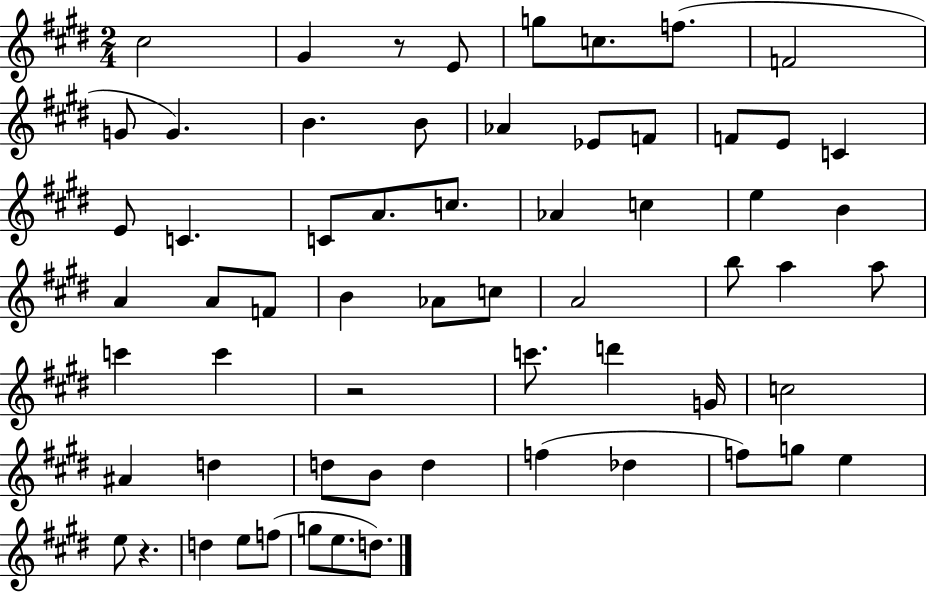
C#5/h G#4/q R/e E4/e G5/e C5/e. F5/e. F4/h G4/e G4/q. B4/q. B4/e Ab4/q Eb4/e F4/e F4/e E4/e C4/q E4/e C4/q. C4/e A4/e. C5/e. Ab4/q C5/q E5/q B4/q A4/q A4/e F4/e B4/q Ab4/e C5/e A4/h B5/e A5/q A5/e C6/q C6/q R/h C6/e. D6/q G4/s C5/h A#4/q D5/q D5/e B4/e D5/q F5/q Db5/q F5/e G5/e E5/q E5/e R/q. D5/q E5/e F5/e G5/e E5/e. D5/e.